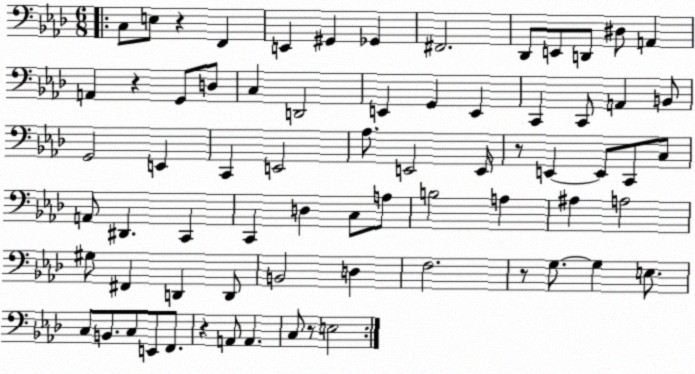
X:1
T:
M:6/8
L:1/8
K:Ab clef=bass
|: C, =E, z2 F,,2 | =E,,2 ^G,,2 _G,,2 | ^F,,6 | D,, =E,, =D,, ^D, =A,,2 |
=A,,2 z2 G,, =D, | C,2 =D,,4 | =E,,2 G,,2 =E,,2 | C,,2 C,, =A,,2 =B,, |
G,,4 =E,,2 | C,,2 =E,,4 | A,3/2 =E,,4 =E,,/2 | z =E,,2- =E,, C,, C, |
=A,, ^D,,3 C,,2 | C,,2 =D,2 C, =A, | =B,4 =A,2 | ^A,2 =A,4 |
^G, ^F,,2 =D,,2 =D,, | =B,,4 =D,2 | F,6 | z G,3/2- G,2 =E,3/2 |
C, =B,,3/2 C, =E,, F,,3/2 | z2 =A,, =A,,3 | C, z =E,4 :|